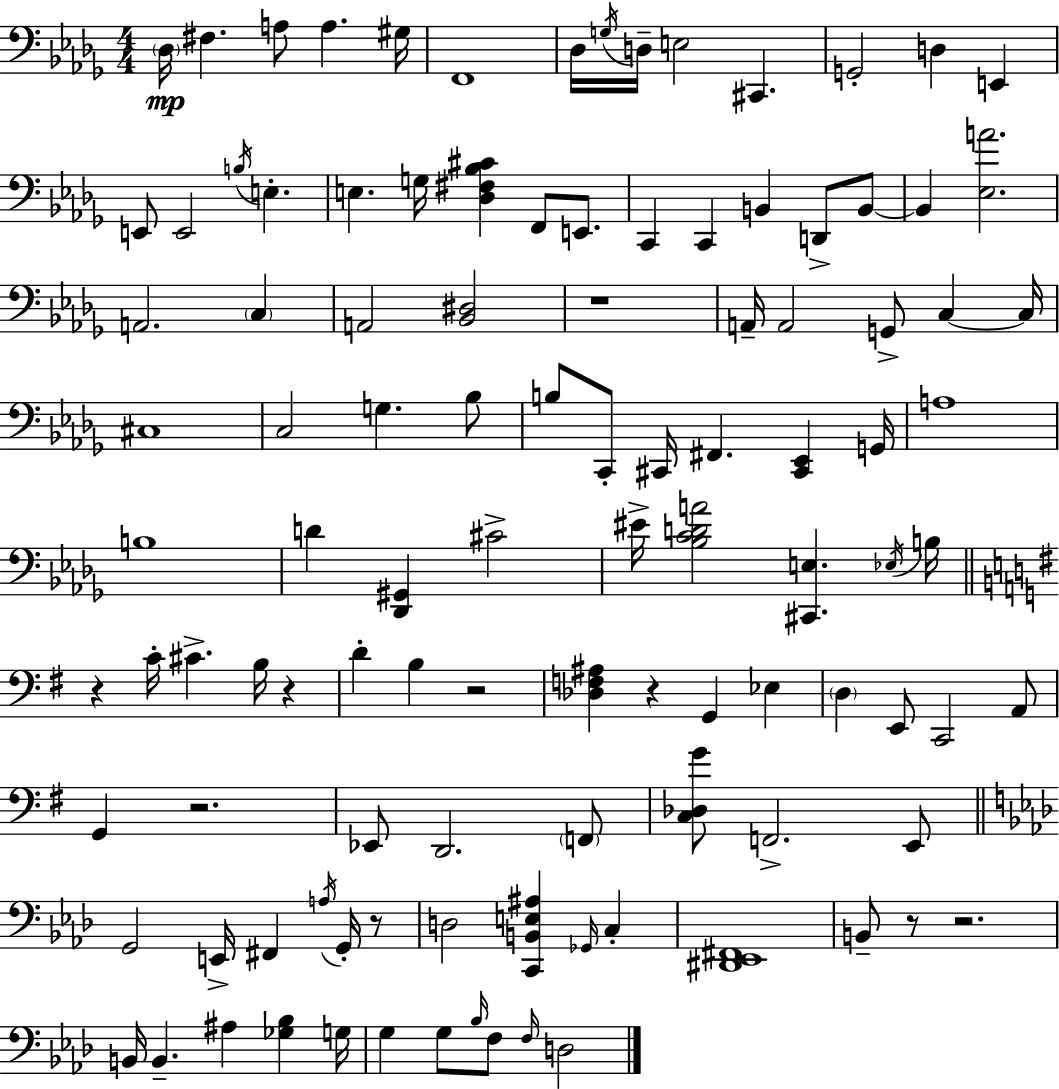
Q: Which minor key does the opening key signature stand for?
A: Bb minor